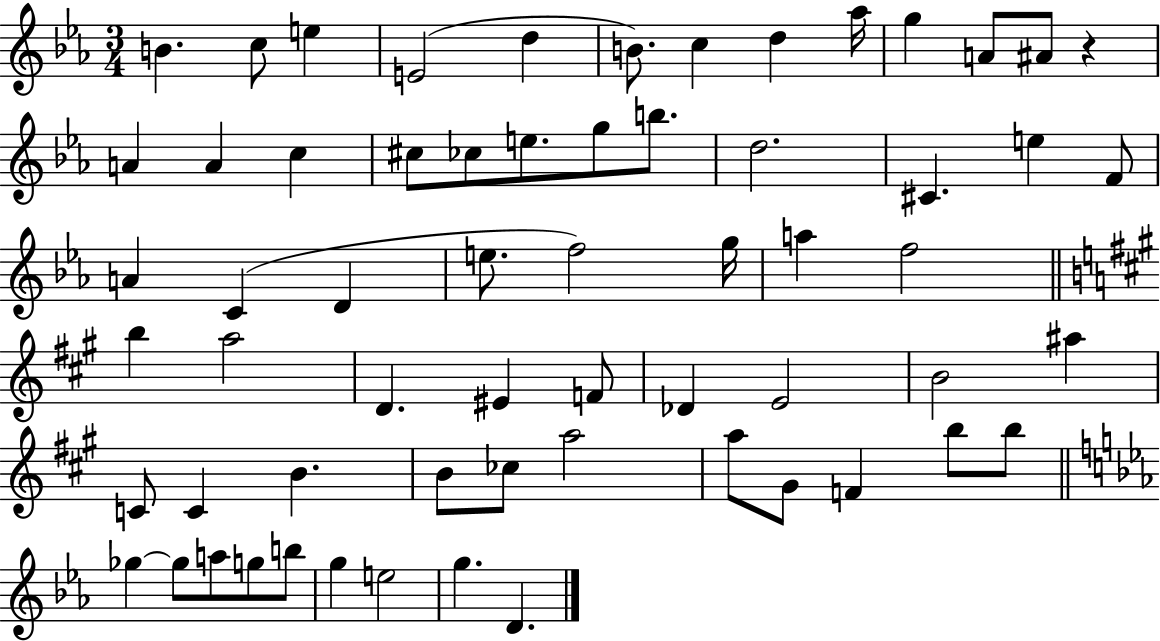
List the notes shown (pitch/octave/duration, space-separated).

B4/q. C5/e E5/q E4/h D5/q B4/e. C5/q D5/q Ab5/s G5/q A4/e A#4/e R/q A4/q A4/q C5/q C#5/e Cb5/e E5/e. G5/e B5/e. D5/h. C#4/q. E5/q F4/e A4/q C4/q D4/q E5/e. F5/h G5/s A5/q F5/h B5/q A5/h D4/q. E#4/q F4/e Db4/q E4/h B4/h A#5/q C4/e C4/q B4/q. B4/e Cb5/e A5/h A5/e G#4/e F4/q B5/e B5/e Gb5/q Gb5/e A5/e G5/e B5/e G5/q E5/h G5/q. D4/q.